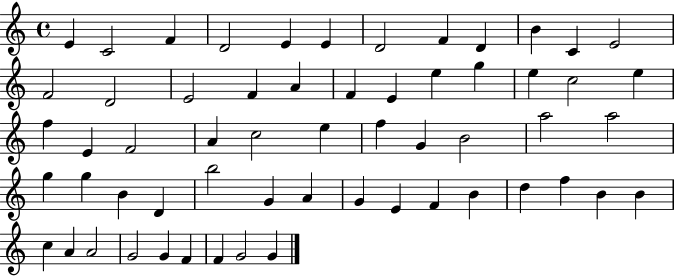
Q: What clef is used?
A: treble